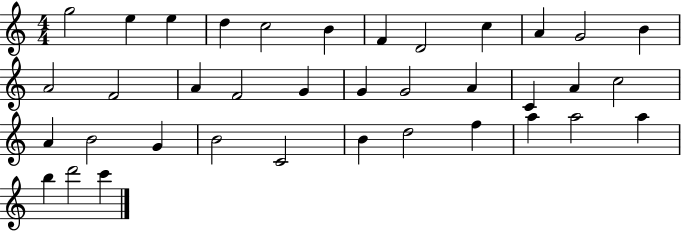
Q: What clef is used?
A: treble